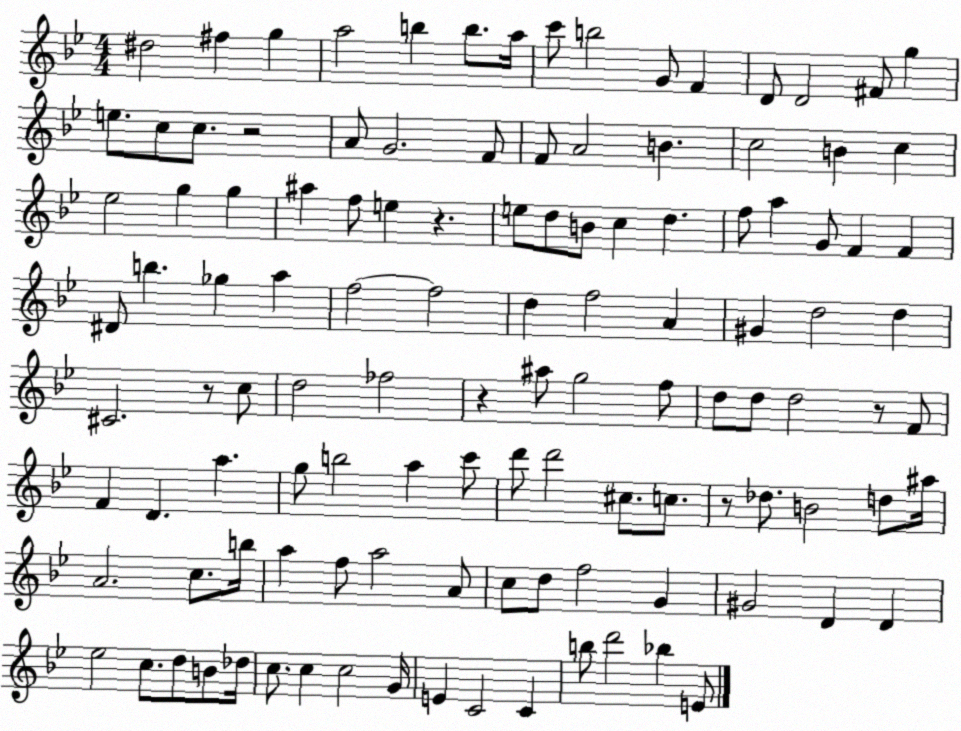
X:1
T:
M:4/4
L:1/8
K:Bb
^d4 ^f2 g2 | a4 =b2 =b3/2 a/2 | c' =b4 G F2 | D D4 ^F g2 |
=e3/2 c c3/2 z4 | A G6 F | F A4 =B3 | c4 =B2 c2 |
e4 g2 g2 | ^a2 f =e2 z3 | =e d =B c2 d3 | f a2 G F2 F2 |
^D =b3 _g2 a2 | f4- f4 | d2 f4 A2 | ^G2 d4 d2 |
^C6 z =c | d4 _f4 | z2 ^a g4 f | d d d4 z F |
F2 D3 a3 | g =b4 a2 c' | d' d'4 ^c3/2 =c3/2 | z _d3/2 =B4 =d ^a/2 |
A6 c3/2 =b/2 | a2 f a4 A | c d f4 G2 | ^G4 D2 D2 |
e4 c3/2 d =B _d/2 | c3/2 c2 c4 G/2 | =E2 C4 C2 | =b d'4 _b2 =E |]